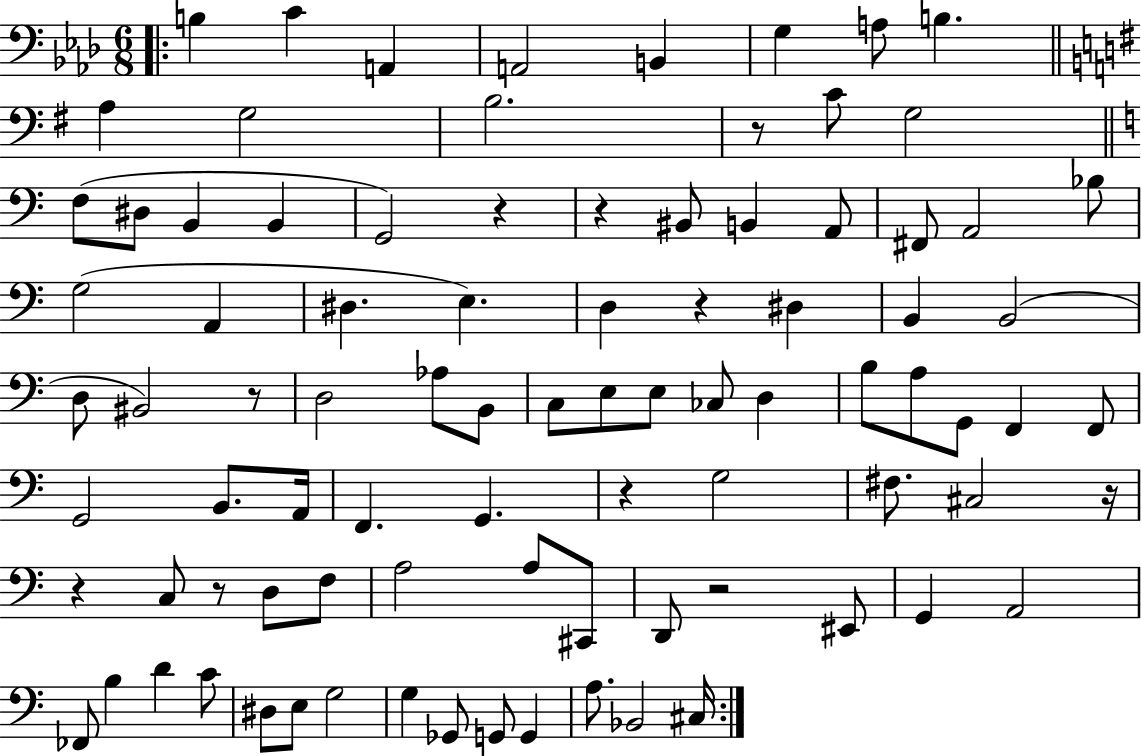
B3/q C4/q A2/q A2/h B2/q G3/q A3/e B3/q. A3/q G3/h B3/h. R/e C4/e G3/h F3/e D#3/e B2/q B2/q G2/h R/q R/q B#2/e B2/q A2/e F#2/e A2/h Bb3/e G3/h A2/q D#3/q. E3/q. D3/q R/q D#3/q B2/q B2/h D3/e B#2/h R/e D3/h Ab3/e B2/e C3/e E3/e E3/e Cb3/e D3/q B3/e A3/e G2/e F2/q F2/e G2/h B2/e. A2/s F2/q. G2/q. R/q G3/h F#3/e. C#3/h R/s R/q C3/e R/e D3/e F3/e A3/h A3/e C#2/e D2/e R/h E#2/e G2/q A2/h Fb2/e B3/q D4/q C4/e D#3/e E3/e G3/h G3/q Gb2/e G2/e G2/q A3/e. Bb2/h C#3/s